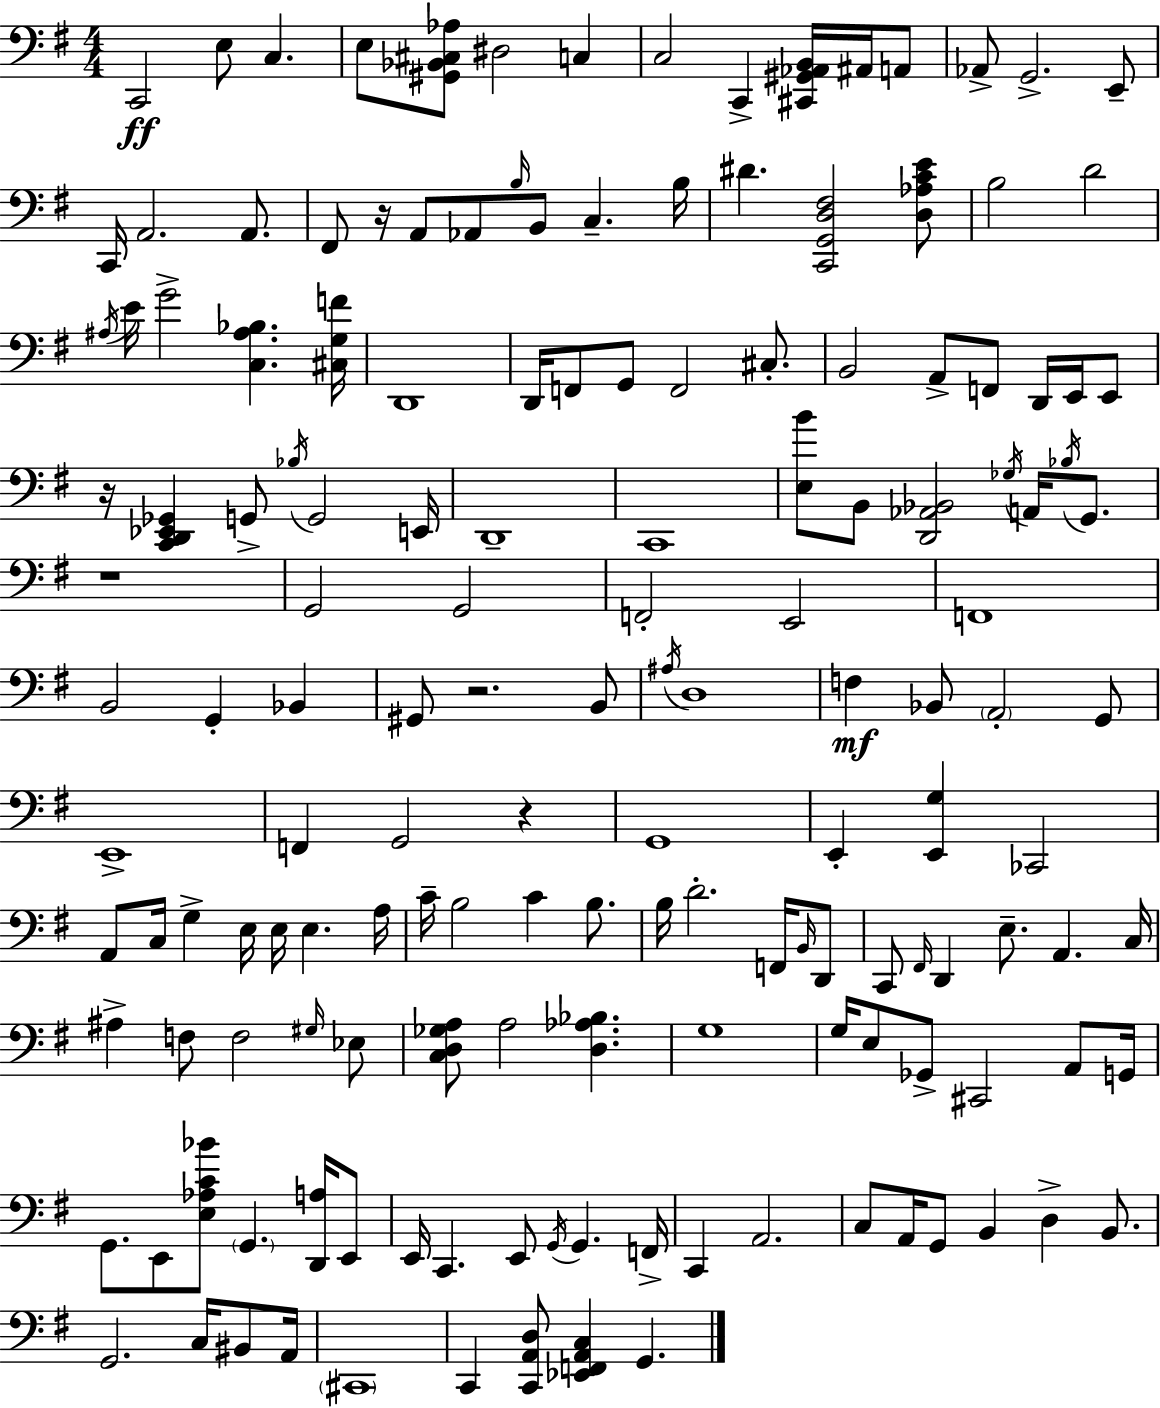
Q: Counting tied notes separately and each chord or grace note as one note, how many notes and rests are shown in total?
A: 155